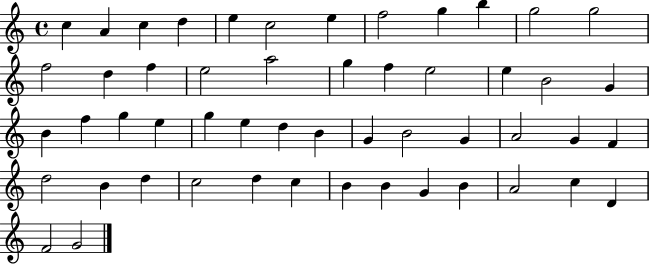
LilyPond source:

{
  \clef treble
  \time 4/4
  \defaultTimeSignature
  \key c \major
  c''4 a'4 c''4 d''4 | e''4 c''2 e''4 | f''2 g''4 b''4 | g''2 g''2 | \break f''2 d''4 f''4 | e''2 a''2 | g''4 f''4 e''2 | e''4 b'2 g'4 | \break b'4 f''4 g''4 e''4 | g''4 e''4 d''4 b'4 | g'4 b'2 g'4 | a'2 g'4 f'4 | \break d''2 b'4 d''4 | c''2 d''4 c''4 | b'4 b'4 g'4 b'4 | a'2 c''4 d'4 | \break f'2 g'2 | \bar "|."
}